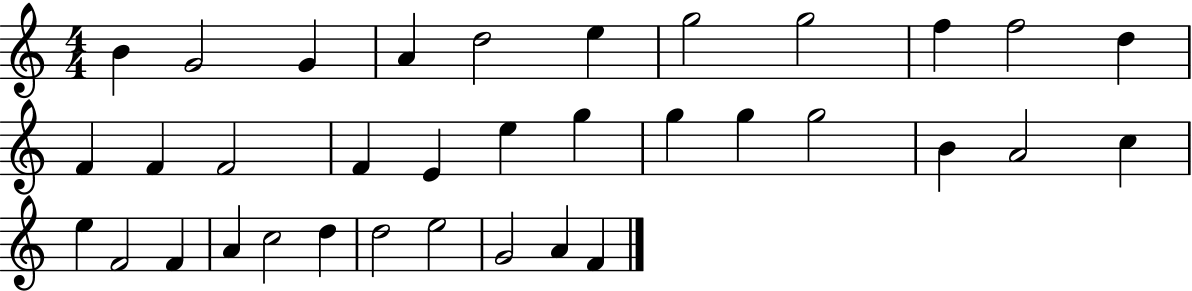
B4/q G4/h G4/q A4/q D5/h E5/q G5/h G5/h F5/q F5/h D5/q F4/q F4/q F4/h F4/q E4/q E5/q G5/q G5/q G5/q G5/h B4/q A4/h C5/q E5/q F4/h F4/q A4/q C5/h D5/q D5/h E5/h G4/h A4/q F4/q